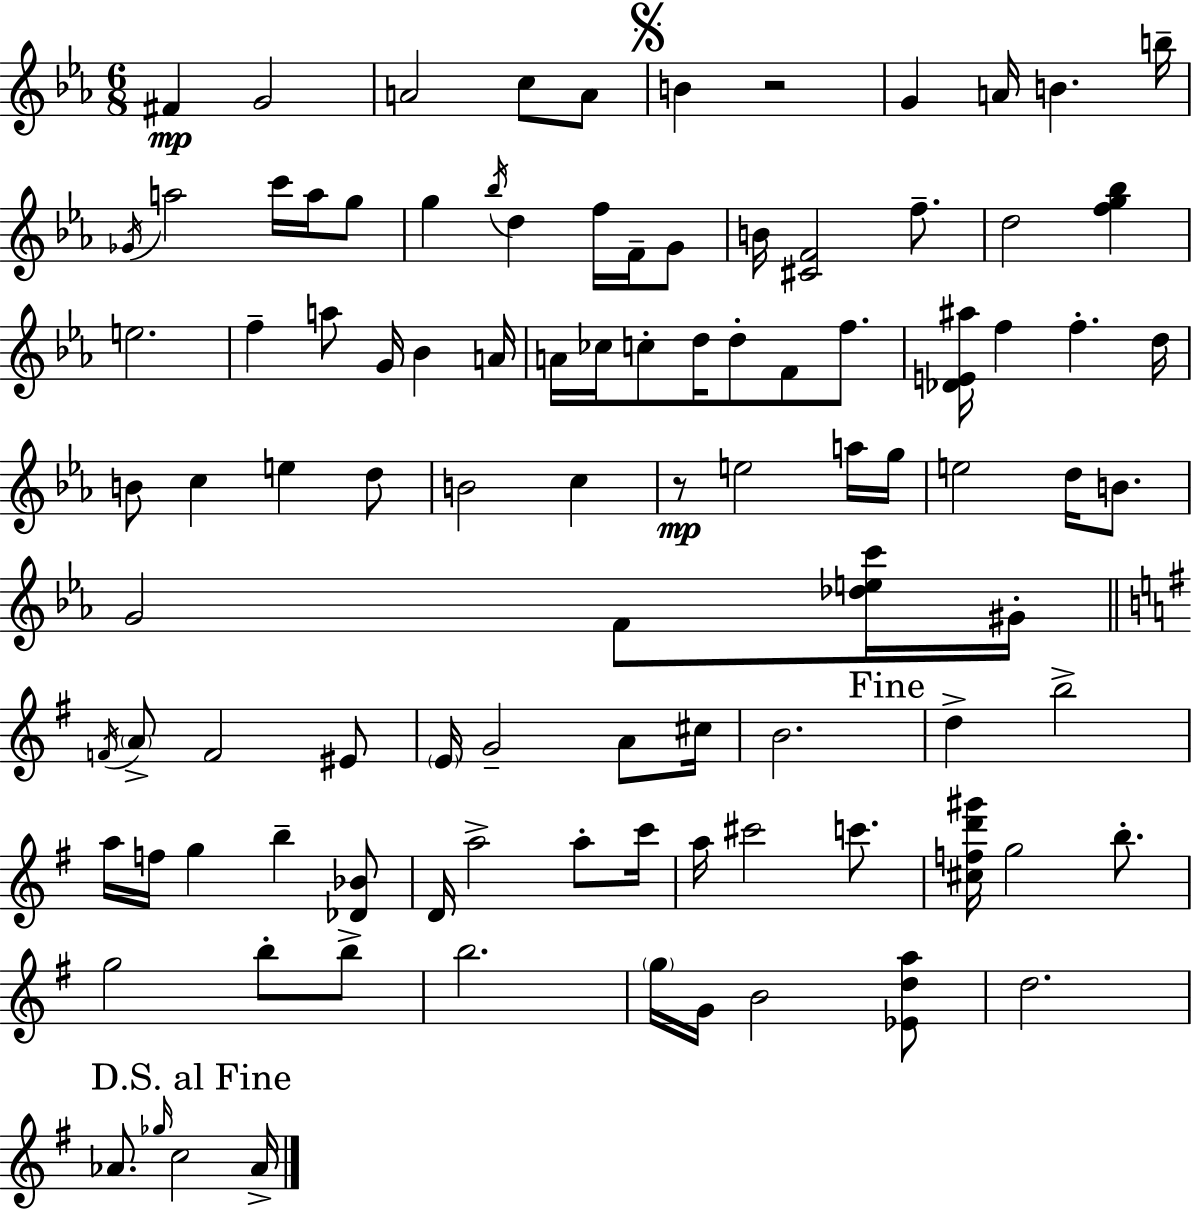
{
  \clef treble
  \numericTimeSignature
  \time 6/8
  \key ees \major
  fis'4\mp g'2 | a'2 c''8 a'8 | \mark \markup { \musicglyph "scripts.segno" } b'4 r2 | g'4 a'16 b'4. b''16-- | \break \acciaccatura { ges'16 } a''2 c'''16 a''16 g''8 | g''4 \acciaccatura { bes''16 } d''4 f''16 f'16-- g'8 | b'16 <cis' f'>2 f''8.-- | d''2 <f'' g'' bes''>4 | \break e''2. | f''4-- a''8 g'16 bes'4 a'16 | a'16 ces''16 c''8-. d''16 d''8-. f'8 f''8. | <des' e' ais''>16 f''4 f''4.-. d''16 | \break b'8 c''4 e''4 d''8 | b'2 c''4 | r8\mp e''2 a''16 g''16 | e''2 d''16 b'8. | \break g'2 f'8 <des'' e'' c'''>16 gis'16-. | \bar "||" \break \key g \major \acciaccatura { f'16 } \parenthesize a'8-> f'2 eis'8 | \parenthesize e'16 g'2-- a'8 cis''16 | b'2. | \once \override Score.RehearsalMark.break-visibility = #begin-of-line-invisible \once \override Score.RehearsalMark.self-alignment-X = #RIGHT \mark "Fine" d''4-> b''2-> | \break a''16 f''16 g''4 b''4-- <des' bes'>8 | d'16 a''2-> a''8-. c'''16 | a''16 cis'''2 c'''8. | <cis'' f'' d''' gis'''>16 g''2 b''8.-. | \break g''2 b''8-. b''8-> | b''2. | \parenthesize g''16 g'16 b'2 <ees' d'' a''>8 | d''2. | \break aes'8. \grace { ges''16 } c''2 aes'16-> | \once \override Score.RehearsalMark.break-visibility = #begin-of-line-invisible \once \override Score.RehearsalMark.self-alignment-X = #RIGHT \mark "D.S. al Fine" \bar "|."
}